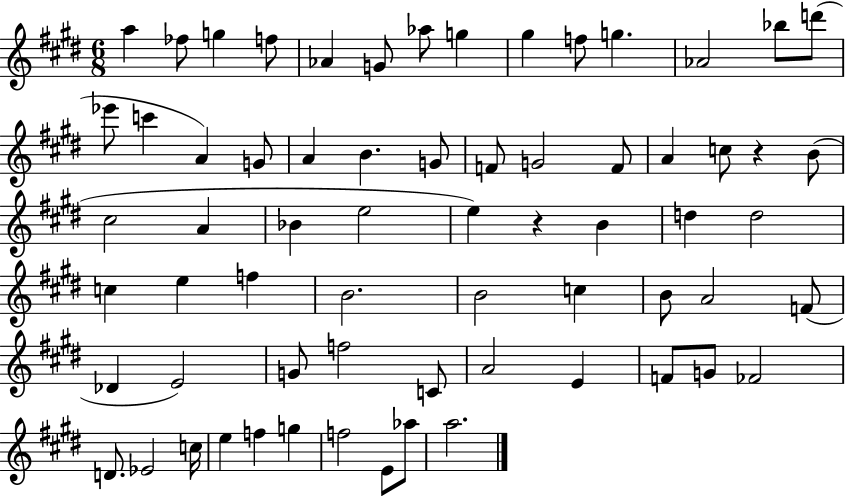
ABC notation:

X:1
T:
M:6/8
L:1/8
K:E
a2 _f =g2 =f | _A2 =G _a =g2 | g2 =f =g3 | _A4 _b (=d' |
_e' =c'2 A2) =G | A2 B3 =G | =F =G4 =F | A2 =c z2 (B |
c4 A2 | _B2 e4 | e2) z2 B2 | =d2 =d4 |
=c2 e2 =f2 | B6 | B4 =c2 | B A4 (=F |
_D2 E4) | =G =f4 =C | A4 E2 | =F =G _F4 |
=D3/2 _E4 =c/2 | e2 =f2 =g2 | =f4 E _a | a6 |]